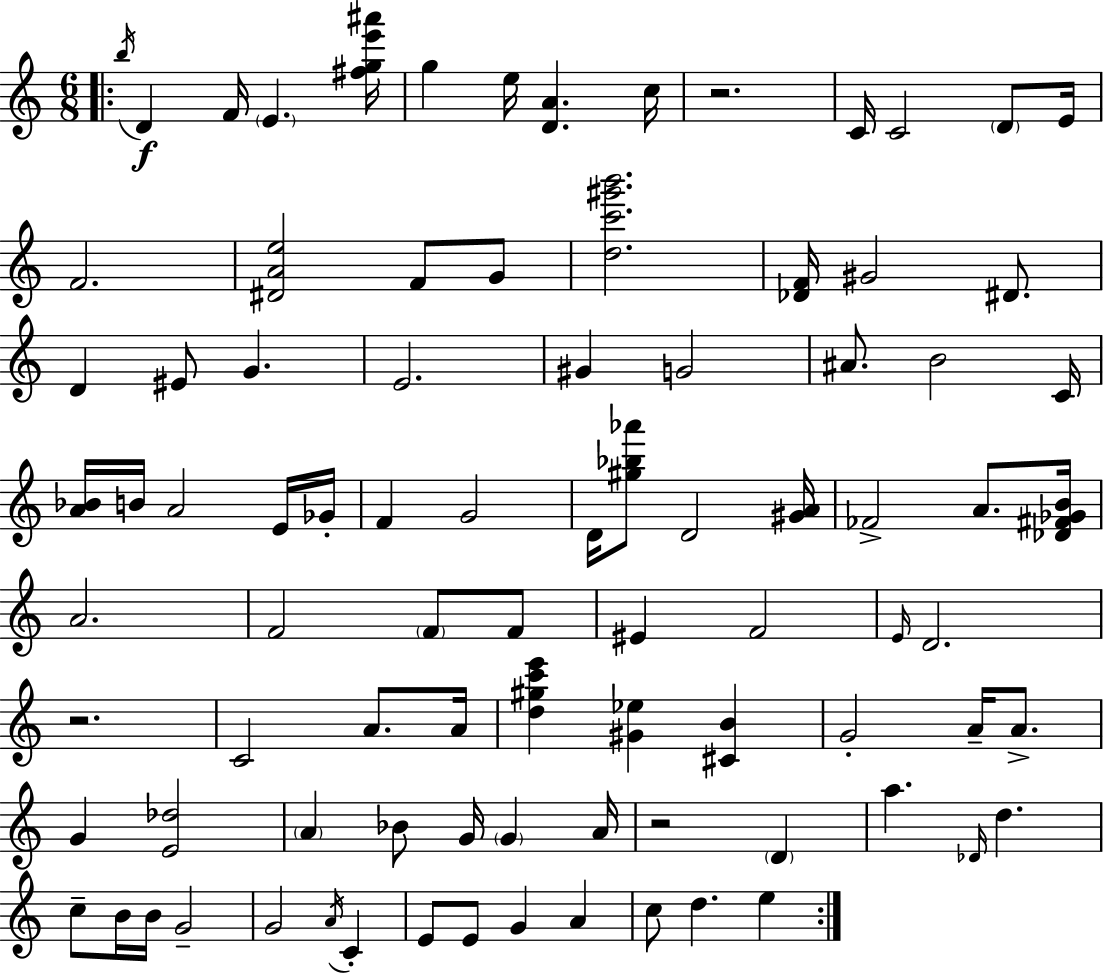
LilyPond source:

{
  \clef treble
  \numericTimeSignature
  \time 6/8
  \key c \major
  \repeat volta 2 { \bar ".|:" \acciaccatura { b''16 }\f d'4 f'16 \parenthesize e'4. <fis'' g'' e''' ais'''>16 | g''4 e''16 <d' a'>4. c''16 | r2. | c'16 c'2 \parenthesize d'8 e'16 | \break f'2. | <dis' a' e''>2 f'8 g'8 | <d'' c''' gis''' b'''>2. | <des' f'>16 gis'2 dis'8. | \break d'4 eis'8 g'4. | e'2. | gis'4 g'2 | ais'8. b'2 c'16 | \break <a' bes'>16 b'16 a'2 e'16 ges'16-. | f'4 g'2 | d'16 <gis'' bes'' aes'''>8 d'2 <gis' a'>16 | fes'2-> a'8. <des' fis' ges' b'>16 | \break a'2. | f'2 \parenthesize f'8 f'8 | eis'4 f'2 | \grace { e'16 } d'2. | \break r2. | c'2 a'8. a'16 | <d'' gis'' c''' e'''>4 <gis' ees''>4 <cis' b'>4 | g'2-. a'16-- a'8.-> | \break g'4 <e' des''>2 | \parenthesize a'4 bes'8 g'16 \parenthesize g'4 a'16 | r2 \parenthesize d'4 | a''4. \grace { des'16 } d''4. | \break c''8-- b'16 b'16 g'2-- | g'2 \acciaccatura { a'16 } c'4-. | e'8 e'8 g'4 a'4 | c''8 d''4. e''4 | \break }
}